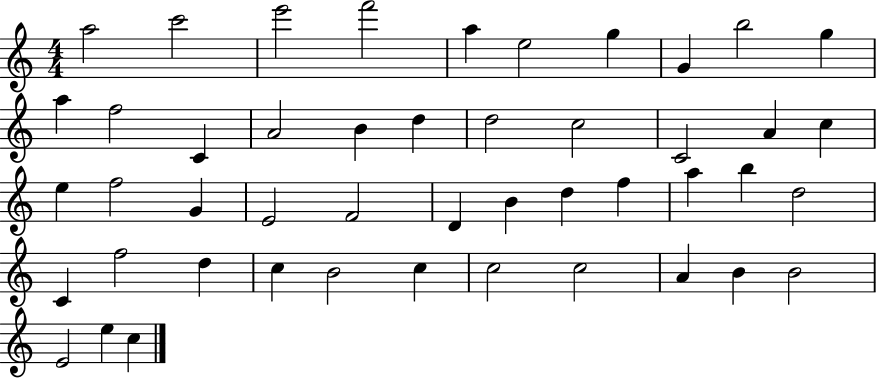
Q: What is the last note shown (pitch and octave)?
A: C5